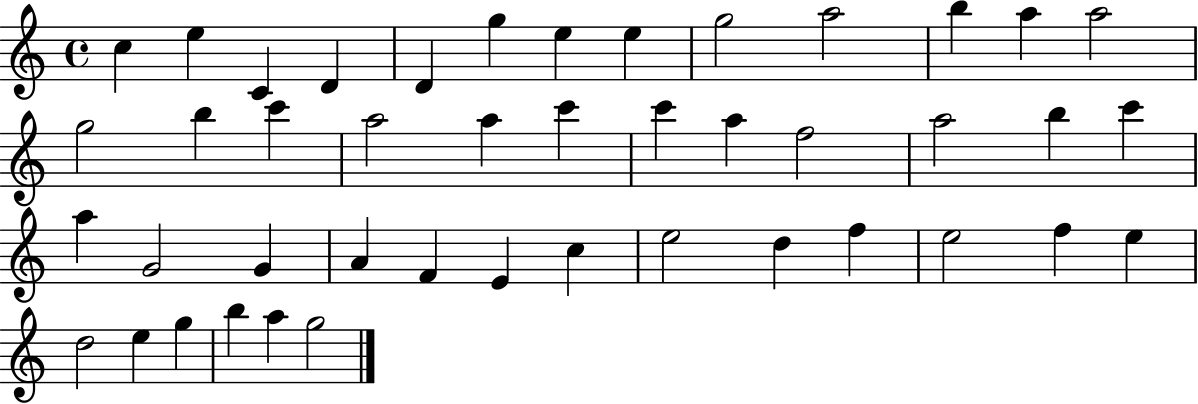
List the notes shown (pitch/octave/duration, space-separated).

C5/q E5/q C4/q D4/q D4/q G5/q E5/q E5/q G5/h A5/h B5/q A5/q A5/h G5/h B5/q C6/q A5/h A5/q C6/q C6/q A5/q F5/h A5/h B5/q C6/q A5/q G4/h G4/q A4/q F4/q E4/q C5/q E5/h D5/q F5/q E5/h F5/q E5/q D5/h E5/q G5/q B5/q A5/q G5/h